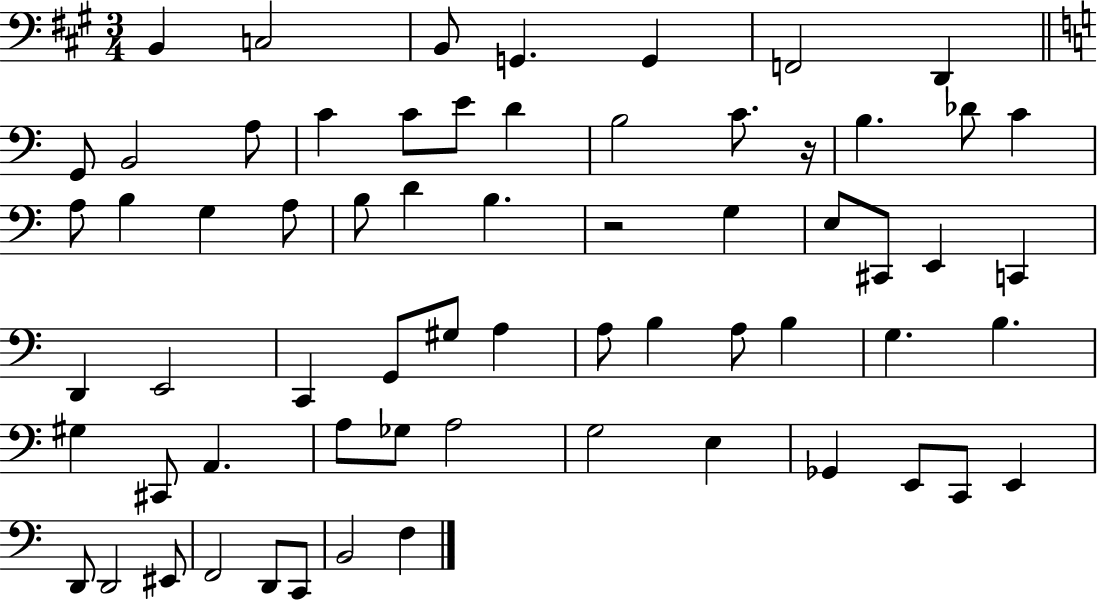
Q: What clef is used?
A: bass